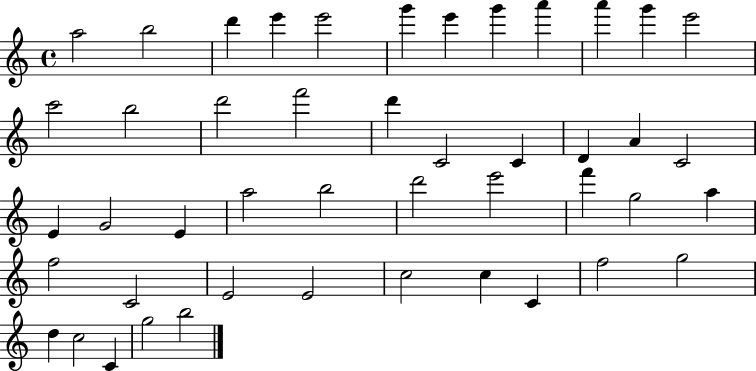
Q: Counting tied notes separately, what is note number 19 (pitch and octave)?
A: C4